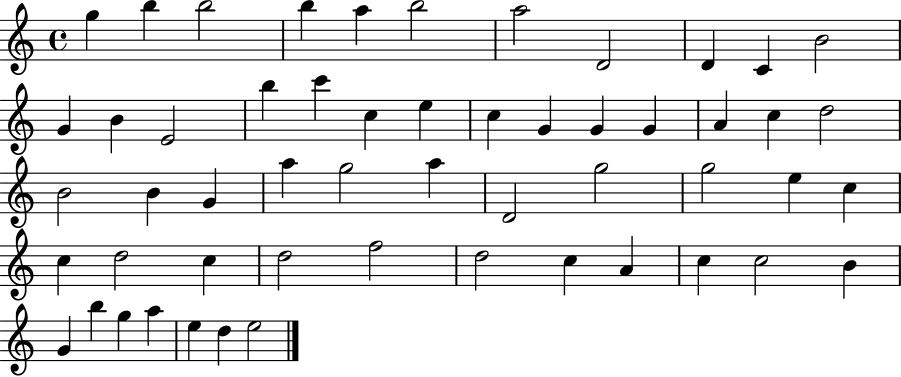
G5/q B5/q B5/h B5/q A5/q B5/h A5/h D4/h D4/q C4/q B4/h G4/q B4/q E4/h B5/q C6/q C5/q E5/q C5/q G4/q G4/q G4/q A4/q C5/q D5/h B4/h B4/q G4/q A5/q G5/h A5/q D4/h G5/h G5/h E5/q C5/q C5/q D5/h C5/q D5/h F5/h D5/h C5/q A4/q C5/q C5/h B4/q G4/q B5/q G5/q A5/q E5/q D5/q E5/h